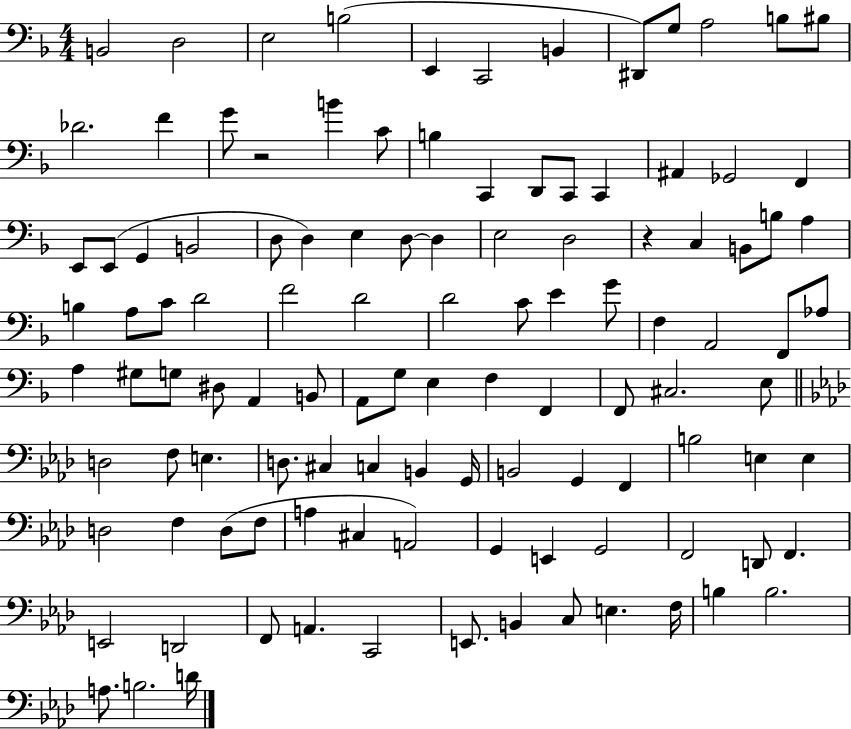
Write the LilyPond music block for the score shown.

{
  \clef bass
  \numericTimeSignature
  \time 4/4
  \key f \major
  b,2 d2 | e2 b2( | e,4 c,2 b,4 | dis,8) g8 a2 b8 bis8 | \break des'2. f'4 | g'8 r2 b'4 c'8 | b4 c,4 d,8 c,8 c,4 | ais,4 ges,2 f,4 | \break e,8 e,8( g,4 b,2 | d8 d4) e4 d8~ d4 | e2 d2 | r4 c4 b,8 b8 a4 | \break b4 a8 c'8 d'2 | f'2 d'2 | d'2 c'8 e'4 g'8 | f4 a,2 f,8 aes8 | \break a4 gis8 g8 dis8 a,4 b,8 | a,8 g8 e4 f4 f,4 | f,8 cis2. e8 | \bar "||" \break \key f \minor d2 f8 e4. | d8. cis4 c4 b,4 g,16 | b,2 g,4 f,4 | b2 e4 e4 | \break d2 f4 d8( f8 | a4 cis4 a,2) | g,4 e,4 g,2 | f,2 d,8 f,4. | \break e,2 d,2 | f,8 a,4. c,2 | e,8. b,4 c8 e4. f16 | b4 b2. | \break a8. b2. d'16 | \bar "|."
}